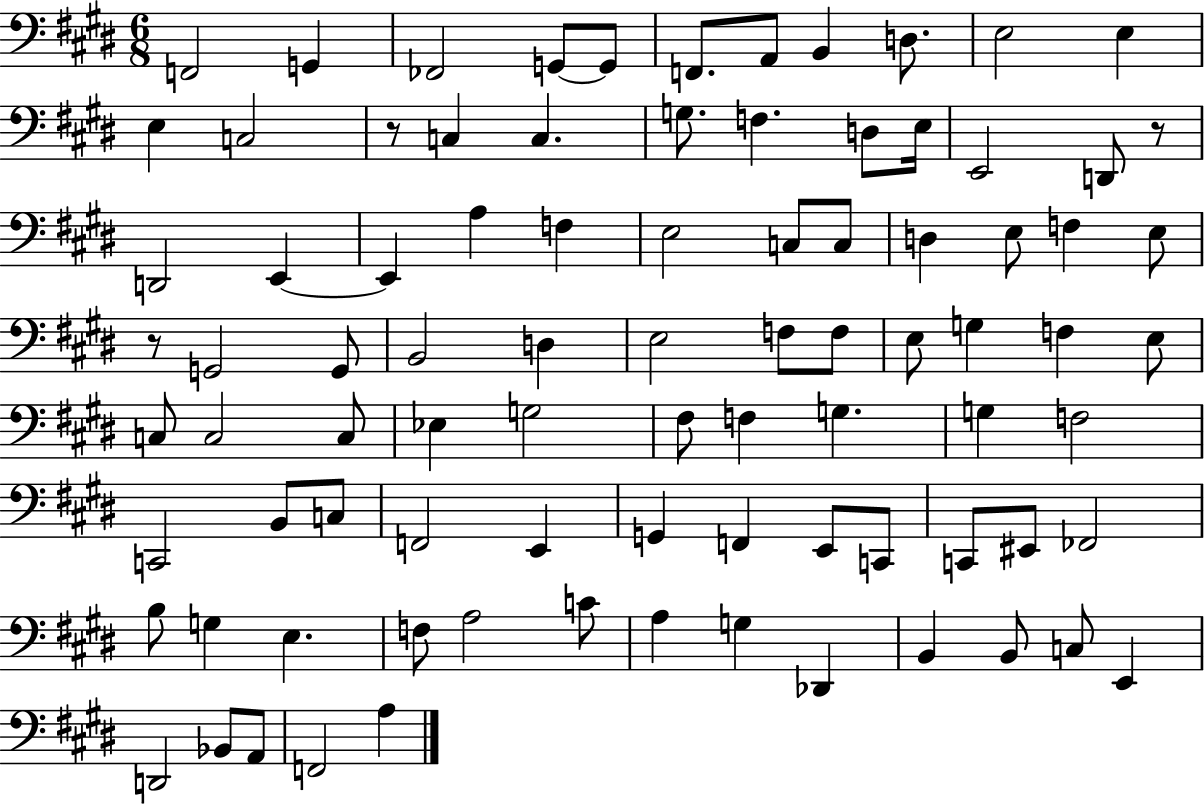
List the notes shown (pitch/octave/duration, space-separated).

F2/h G2/q Fb2/h G2/e G2/e F2/e. A2/e B2/q D3/e. E3/h E3/q E3/q C3/h R/e C3/q C3/q. G3/e. F3/q. D3/e E3/s E2/h D2/e R/e D2/h E2/q E2/q A3/q F3/q E3/h C3/e C3/e D3/q E3/e F3/q E3/e R/e G2/h G2/e B2/h D3/q E3/h F3/e F3/e E3/e G3/q F3/q E3/e C3/e C3/h C3/e Eb3/q G3/h F#3/e F3/q G3/q. G3/q F3/h C2/h B2/e C3/e F2/h E2/q G2/q F2/q E2/e C2/e C2/e E#2/e Fb2/h B3/e G3/q E3/q. F3/e A3/h C4/e A3/q G3/q Db2/q B2/q B2/e C3/e E2/q D2/h Bb2/e A2/e F2/h A3/q